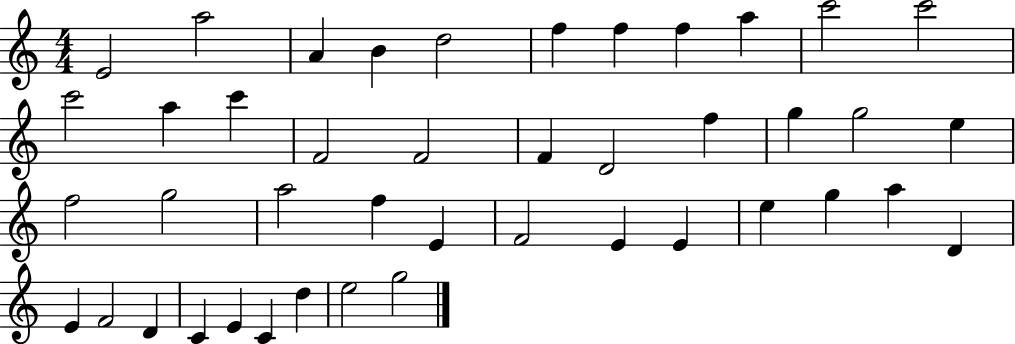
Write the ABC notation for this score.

X:1
T:
M:4/4
L:1/8
K:C
E4 a4 | A2 B2 d4 | f2 f2 f2 a2 | c'4 c'4 |
c'4 a2 c'2 | F4 F4 | F2 D4 f2 | g2 g4 e2 |
f4 g4 | a4 f2 E2 | F4 E2 E2 | e2 g2 a2 D2 |
E2 F4 D2 | C2 E2 C2 d2 | e4 g4 |]